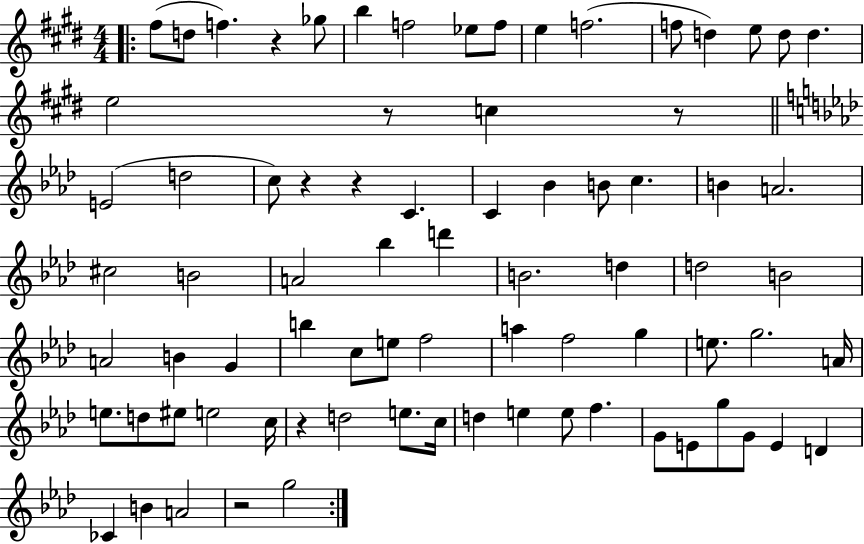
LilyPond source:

{
  \clef treble
  \numericTimeSignature
  \time 4/4
  \key e \major
  \repeat volta 2 { \bar ".|:" fis''8( d''8 f''4.) r4 ges''8 | b''4 f''2 ees''8 f''8 | e''4 f''2.( | f''8 d''4) e''8 d''8 d''4. | \break e''2 r8 c''4 r8 | \bar "||" \break \key aes \major e'2( d''2 | c''8) r4 r4 c'4. | c'4 bes'4 b'8 c''4. | b'4 a'2. | \break cis''2 b'2 | a'2 bes''4 d'''4 | b'2. d''4 | d''2 b'2 | \break a'2 b'4 g'4 | b''4 c''8 e''8 f''2 | a''4 f''2 g''4 | e''8. g''2. a'16 | \break e''8. d''8 eis''8 e''2 c''16 | r4 d''2 e''8. c''16 | d''4 e''4 e''8 f''4. | g'8 e'8 g''8 g'8 e'4 d'4 | \break ces'4 b'4 a'2 | r2 g''2 | }
}